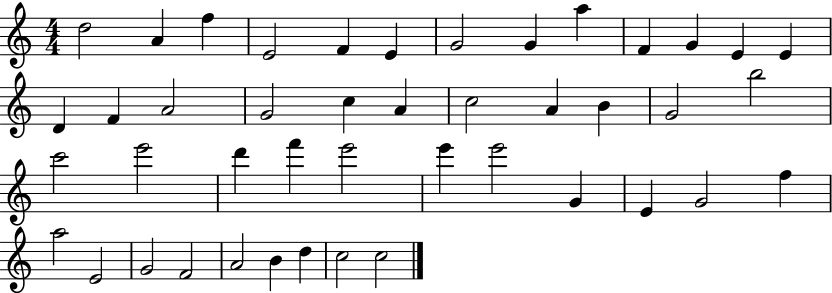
X:1
T:
M:4/4
L:1/8
K:C
d4 A2 f2 | E4 F2 E2 | G4 G2 a2 | F2 G2 E2 E2 |
D2 F2 A4 | G4 c2 A2 | c4 A2 B2 | G4 b4 |
c'4 e'4 | d'2 f'2 e'4 | e'2 e'4 G2 | E2 G4 f2 |
a4 E4 | G4 F4 | A4 B2 d2 | c4 c4 |]